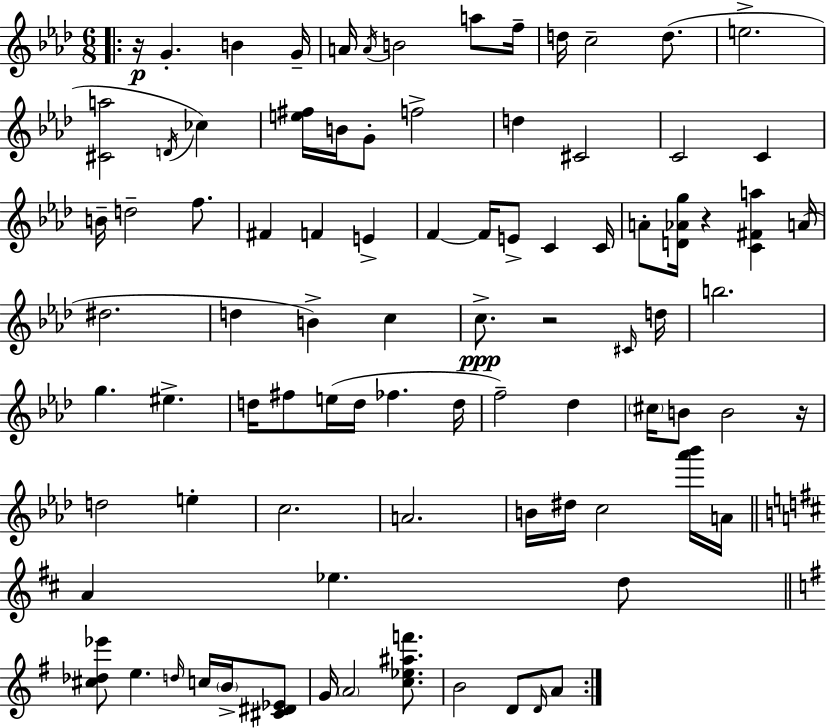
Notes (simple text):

R/s G4/q. B4/q G4/s A4/s {A4/s} B4/h A5/e F5/s D5/s C5/h D5/e. E5/h. [C#4,A5]/h {D4/s} Cb5/q [E5,F#5]/s B4/s G4/e F5/h D5/q C#4/h C4/h C4/q B4/s D5/h F5/e. F#4/q F4/q E4/q F4/q F4/s E4/e C4/q C4/s A4/e [D4,Ab4,G5]/s R/q [C4,F#4,A5]/q A4/s D#5/h. D5/q B4/q C5/q C5/e. R/h {C#4/s} D5/s B5/h. G5/q. E#5/q. D5/s F#5/e E5/s D5/s Fb5/q. D5/s F5/h Db5/q C#5/s B4/e B4/h R/s D5/h E5/q C5/h. A4/h. B4/s D#5/s C5/h [Ab6,Bb6]/s A4/s A4/q Eb5/q. D5/e [C#5,Db5,Eb6]/e E5/q. {D5/s} C5/s B4/s [C#4,D#4,Eb4]/e G4/s A4/h [C5,Eb5,A#5,F6]/e. B4/h D4/e {D4/s} A4/e